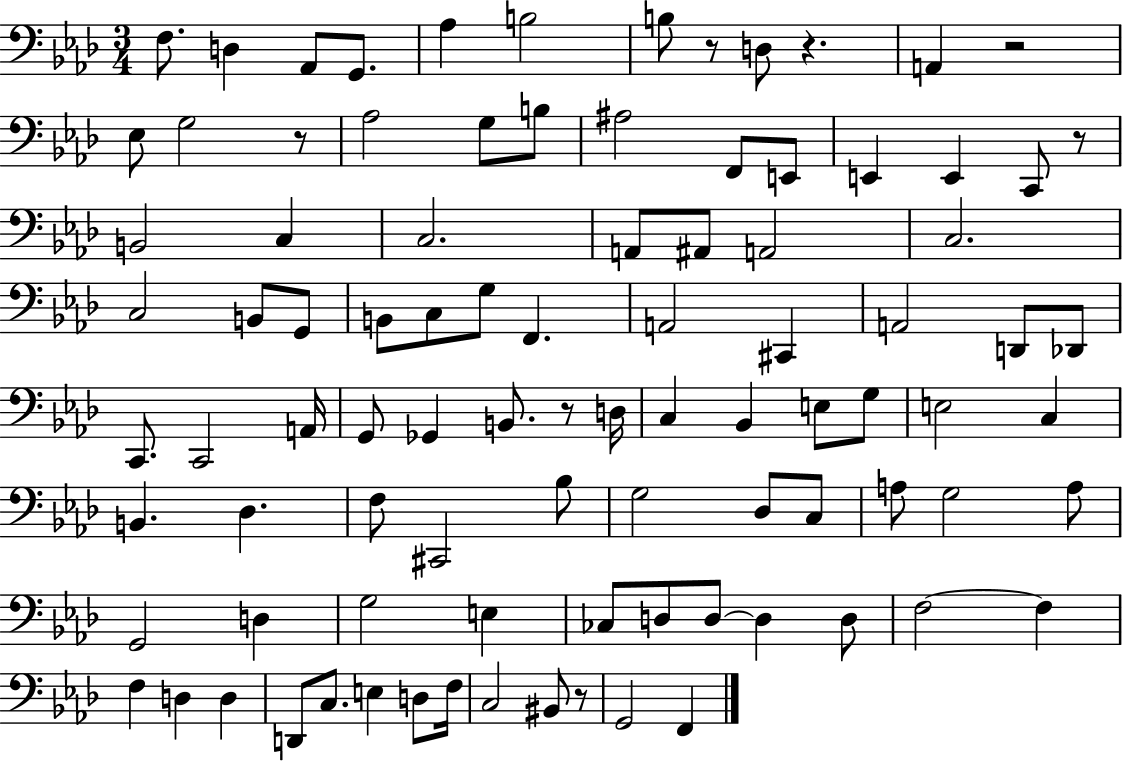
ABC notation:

X:1
T:
M:3/4
L:1/8
K:Ab clef=bass
F,3/2 =D,2 A,, G,,3/2 | A,2 =B,4 | =B, z =D, z3 | =A,,2 z4 |
E, G,4 z | A,4 G, =B, | ^A,4 F,, =E,, | =E,,2 =E,,2 C,, z |
=B,,4 C,2 | C,6 | =A,, ^A,, =A,,4 | C,6 |
C,4 =B,, G,, | =B,, C, G, F,,3 | =A,,4 ^C,,2 | =A,,4 =D,, _D,, |
C,,3/2 C,,4 =A,,/2 | G,, _G,,2 =B,,3/2 z =D,/2 | C,2 B,,2 =E, G, | =E,4 C,2 |
=B,,3 D,3 | F, ^C,,4 B, | G,4 D, C, | =A, G,4 =A, |
G,,4 =D,2 | G,4 =E,2 | _C, =D, =D,- =D,2 =D, | F,4- F,2 |
F,2 =D,2 =D,2 | =D,, C,3/2 =E,2 =D, F,/2 | C,4 ^B,, z | G,,4 F,,2 |]